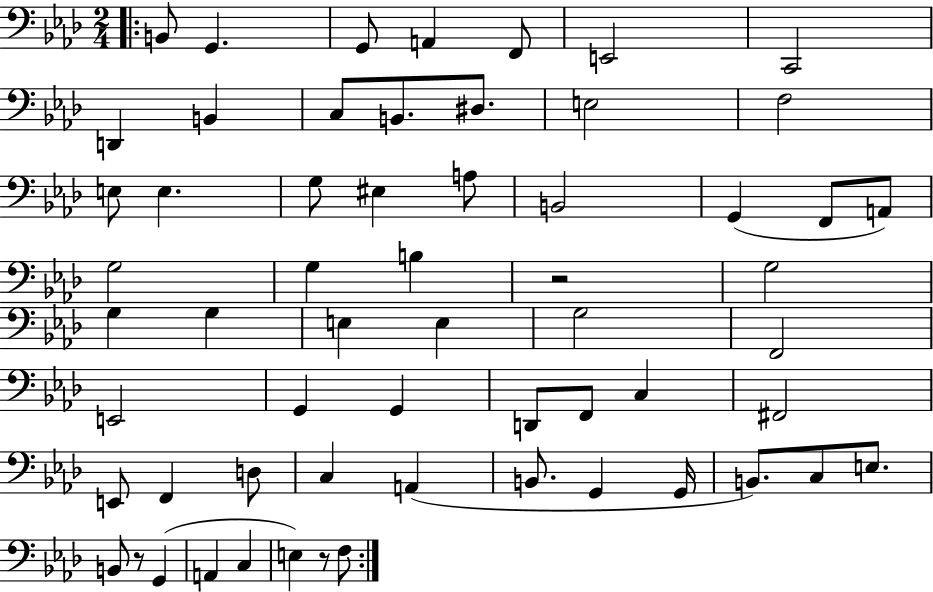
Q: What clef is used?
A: bass